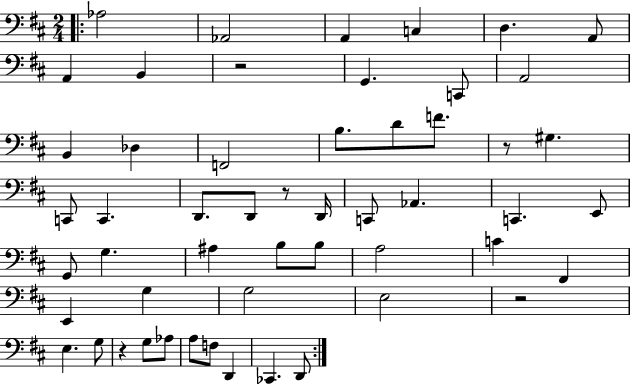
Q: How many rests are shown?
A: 5